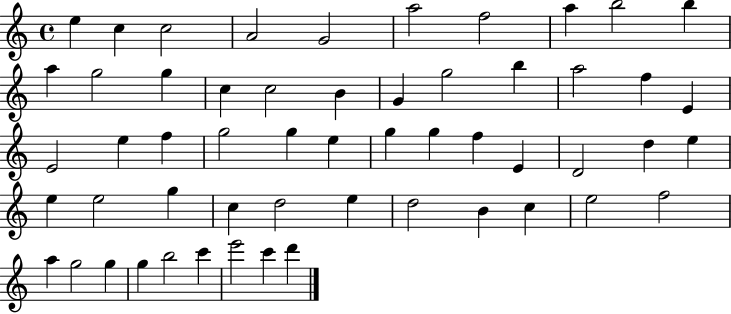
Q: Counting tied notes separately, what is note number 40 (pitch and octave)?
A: D5